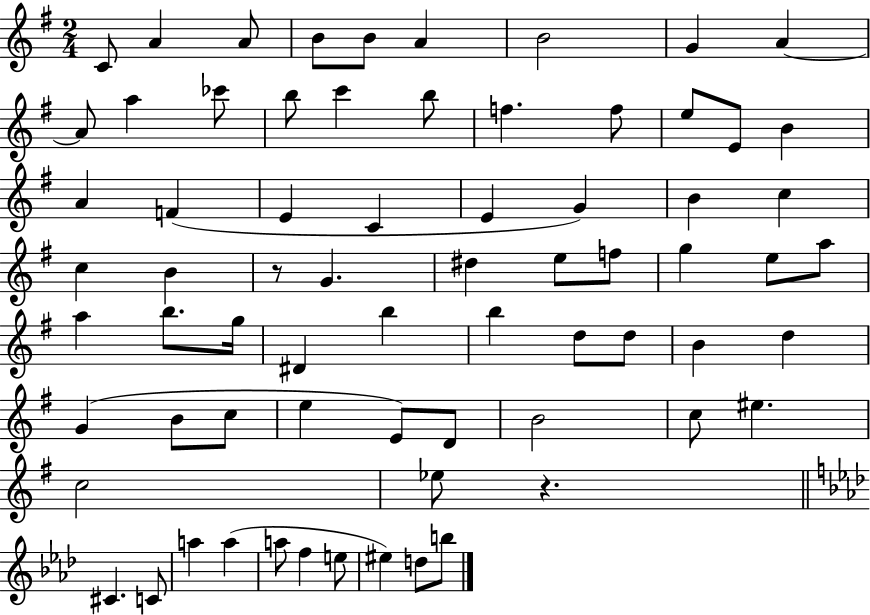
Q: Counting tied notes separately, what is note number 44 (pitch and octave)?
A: D5